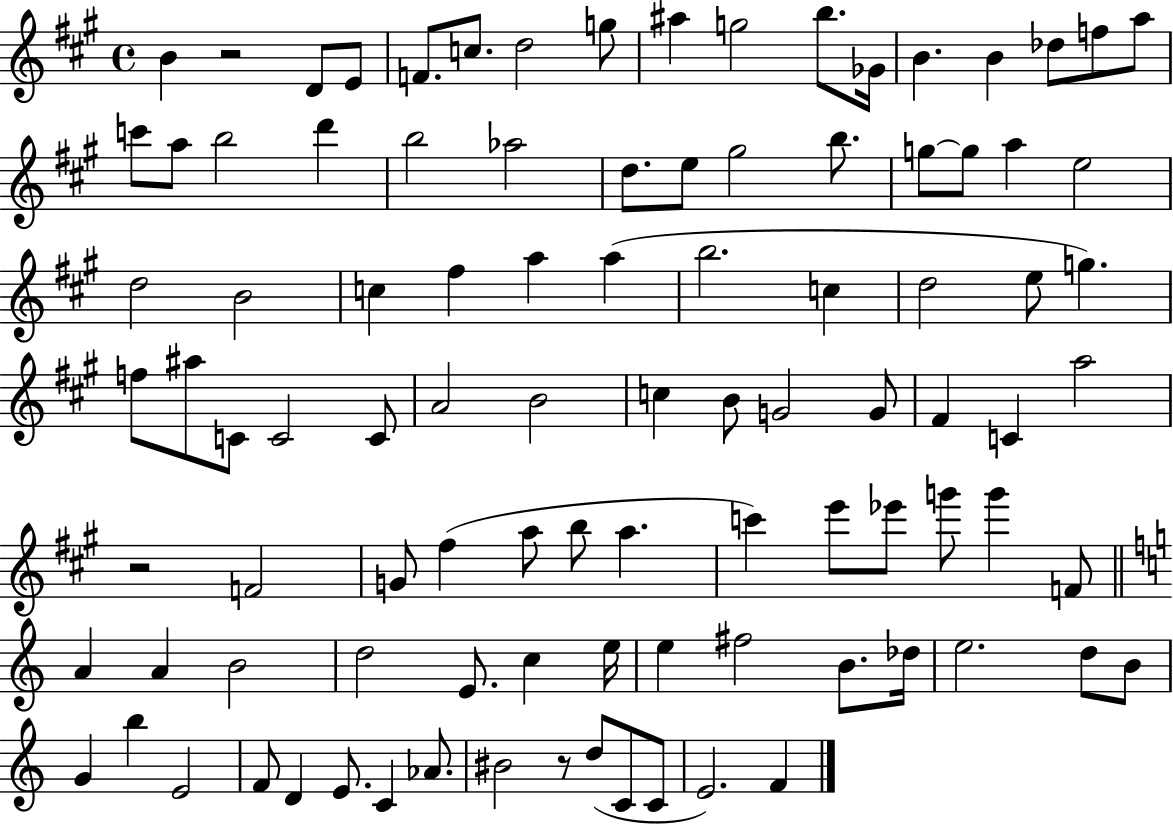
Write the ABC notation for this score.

X:1
T:
M:C
L:1/8
K:A
B2 z4 D E | =F3/2 =c3/2 d4 =g | ^a2 =g4 b3/2 _G/2 | B3 B2 _d =f a |
=c' a b4 d'2 | b4 _a4 | d3/2 e g4 b3/2 | =g- =g a2 e4 |
d4 B4 | =c2 f2 a2 (a2 | b6 =c2 | d4 e =g3) |
=f ^a =C =C4 =C | A4 B4 | =c2 B =G4 =G | F2 =C2 a4 |
z4 =F4 | =G (f2 a b a3 | =c'2) e' _e' =g' =g'2 =F ||
K:C
A2 A2 B4 | d4 E3/2 c2 e/2 | e2 ^f4 B3/2 _d/2 | e6 d B |
G2 b2 E4 | F D2 E3/2 C2 _A3/2 | ^B4 z (d C C | E6) F2 |]